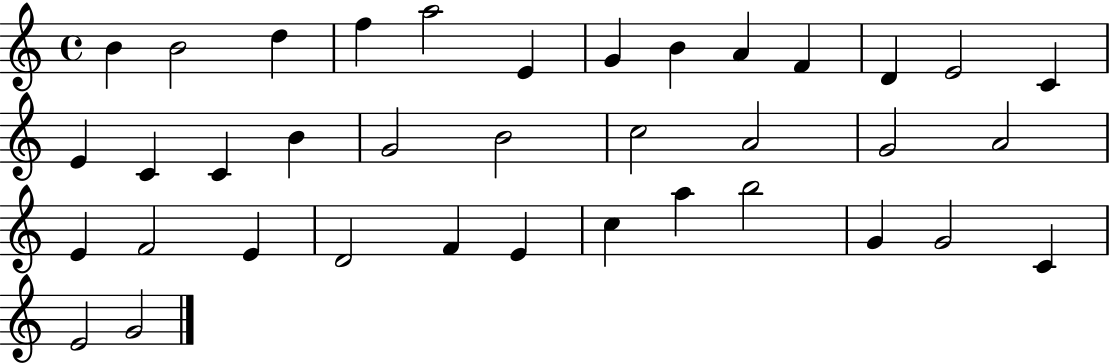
B4/q B4/h D5/q F5/q A5/h E4/q G4/q B4/q A4/q F4/q D4/q E4/h C4/q E4/q C4/q C4/q B4/q G4/h B4/h C5/h A4/h G4/h A4/h E4/q F4/h E4/q D4/h F4/q E4/q C5/q A5/q B5/h G4/q G4/h C4/q E4/h G4/h